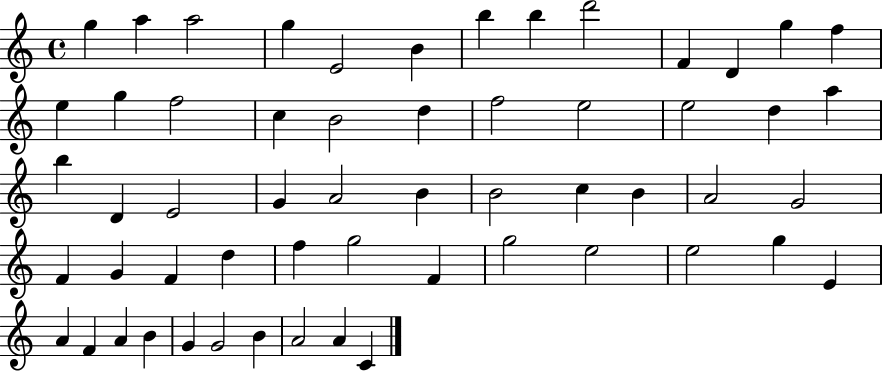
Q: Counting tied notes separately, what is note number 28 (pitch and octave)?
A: G4